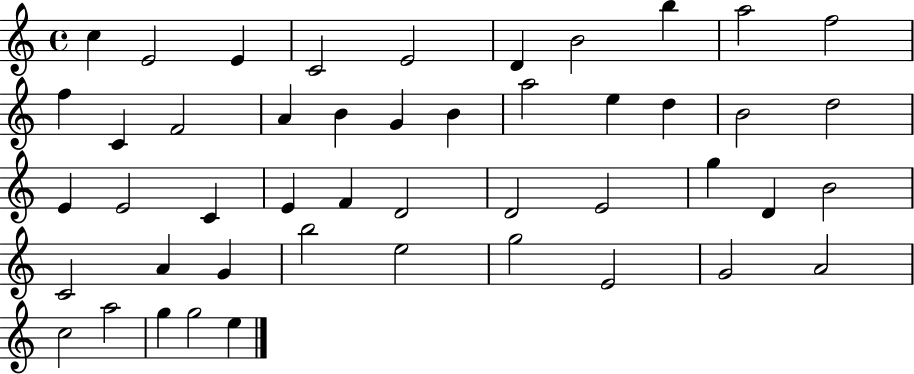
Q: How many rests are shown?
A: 0